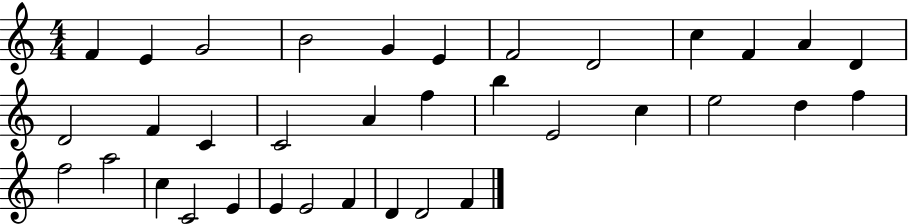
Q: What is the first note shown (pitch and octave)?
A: F4